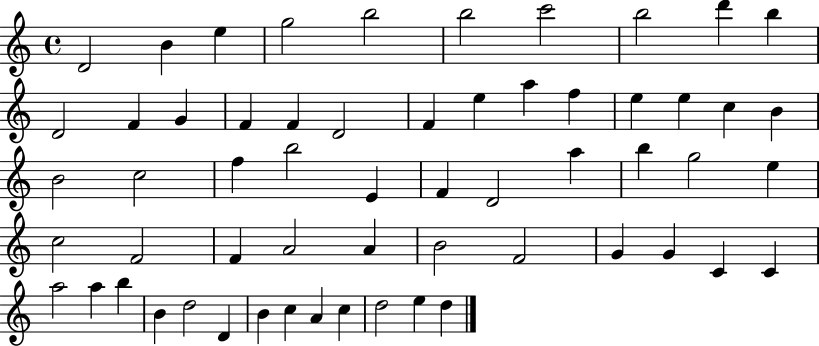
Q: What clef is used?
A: treble